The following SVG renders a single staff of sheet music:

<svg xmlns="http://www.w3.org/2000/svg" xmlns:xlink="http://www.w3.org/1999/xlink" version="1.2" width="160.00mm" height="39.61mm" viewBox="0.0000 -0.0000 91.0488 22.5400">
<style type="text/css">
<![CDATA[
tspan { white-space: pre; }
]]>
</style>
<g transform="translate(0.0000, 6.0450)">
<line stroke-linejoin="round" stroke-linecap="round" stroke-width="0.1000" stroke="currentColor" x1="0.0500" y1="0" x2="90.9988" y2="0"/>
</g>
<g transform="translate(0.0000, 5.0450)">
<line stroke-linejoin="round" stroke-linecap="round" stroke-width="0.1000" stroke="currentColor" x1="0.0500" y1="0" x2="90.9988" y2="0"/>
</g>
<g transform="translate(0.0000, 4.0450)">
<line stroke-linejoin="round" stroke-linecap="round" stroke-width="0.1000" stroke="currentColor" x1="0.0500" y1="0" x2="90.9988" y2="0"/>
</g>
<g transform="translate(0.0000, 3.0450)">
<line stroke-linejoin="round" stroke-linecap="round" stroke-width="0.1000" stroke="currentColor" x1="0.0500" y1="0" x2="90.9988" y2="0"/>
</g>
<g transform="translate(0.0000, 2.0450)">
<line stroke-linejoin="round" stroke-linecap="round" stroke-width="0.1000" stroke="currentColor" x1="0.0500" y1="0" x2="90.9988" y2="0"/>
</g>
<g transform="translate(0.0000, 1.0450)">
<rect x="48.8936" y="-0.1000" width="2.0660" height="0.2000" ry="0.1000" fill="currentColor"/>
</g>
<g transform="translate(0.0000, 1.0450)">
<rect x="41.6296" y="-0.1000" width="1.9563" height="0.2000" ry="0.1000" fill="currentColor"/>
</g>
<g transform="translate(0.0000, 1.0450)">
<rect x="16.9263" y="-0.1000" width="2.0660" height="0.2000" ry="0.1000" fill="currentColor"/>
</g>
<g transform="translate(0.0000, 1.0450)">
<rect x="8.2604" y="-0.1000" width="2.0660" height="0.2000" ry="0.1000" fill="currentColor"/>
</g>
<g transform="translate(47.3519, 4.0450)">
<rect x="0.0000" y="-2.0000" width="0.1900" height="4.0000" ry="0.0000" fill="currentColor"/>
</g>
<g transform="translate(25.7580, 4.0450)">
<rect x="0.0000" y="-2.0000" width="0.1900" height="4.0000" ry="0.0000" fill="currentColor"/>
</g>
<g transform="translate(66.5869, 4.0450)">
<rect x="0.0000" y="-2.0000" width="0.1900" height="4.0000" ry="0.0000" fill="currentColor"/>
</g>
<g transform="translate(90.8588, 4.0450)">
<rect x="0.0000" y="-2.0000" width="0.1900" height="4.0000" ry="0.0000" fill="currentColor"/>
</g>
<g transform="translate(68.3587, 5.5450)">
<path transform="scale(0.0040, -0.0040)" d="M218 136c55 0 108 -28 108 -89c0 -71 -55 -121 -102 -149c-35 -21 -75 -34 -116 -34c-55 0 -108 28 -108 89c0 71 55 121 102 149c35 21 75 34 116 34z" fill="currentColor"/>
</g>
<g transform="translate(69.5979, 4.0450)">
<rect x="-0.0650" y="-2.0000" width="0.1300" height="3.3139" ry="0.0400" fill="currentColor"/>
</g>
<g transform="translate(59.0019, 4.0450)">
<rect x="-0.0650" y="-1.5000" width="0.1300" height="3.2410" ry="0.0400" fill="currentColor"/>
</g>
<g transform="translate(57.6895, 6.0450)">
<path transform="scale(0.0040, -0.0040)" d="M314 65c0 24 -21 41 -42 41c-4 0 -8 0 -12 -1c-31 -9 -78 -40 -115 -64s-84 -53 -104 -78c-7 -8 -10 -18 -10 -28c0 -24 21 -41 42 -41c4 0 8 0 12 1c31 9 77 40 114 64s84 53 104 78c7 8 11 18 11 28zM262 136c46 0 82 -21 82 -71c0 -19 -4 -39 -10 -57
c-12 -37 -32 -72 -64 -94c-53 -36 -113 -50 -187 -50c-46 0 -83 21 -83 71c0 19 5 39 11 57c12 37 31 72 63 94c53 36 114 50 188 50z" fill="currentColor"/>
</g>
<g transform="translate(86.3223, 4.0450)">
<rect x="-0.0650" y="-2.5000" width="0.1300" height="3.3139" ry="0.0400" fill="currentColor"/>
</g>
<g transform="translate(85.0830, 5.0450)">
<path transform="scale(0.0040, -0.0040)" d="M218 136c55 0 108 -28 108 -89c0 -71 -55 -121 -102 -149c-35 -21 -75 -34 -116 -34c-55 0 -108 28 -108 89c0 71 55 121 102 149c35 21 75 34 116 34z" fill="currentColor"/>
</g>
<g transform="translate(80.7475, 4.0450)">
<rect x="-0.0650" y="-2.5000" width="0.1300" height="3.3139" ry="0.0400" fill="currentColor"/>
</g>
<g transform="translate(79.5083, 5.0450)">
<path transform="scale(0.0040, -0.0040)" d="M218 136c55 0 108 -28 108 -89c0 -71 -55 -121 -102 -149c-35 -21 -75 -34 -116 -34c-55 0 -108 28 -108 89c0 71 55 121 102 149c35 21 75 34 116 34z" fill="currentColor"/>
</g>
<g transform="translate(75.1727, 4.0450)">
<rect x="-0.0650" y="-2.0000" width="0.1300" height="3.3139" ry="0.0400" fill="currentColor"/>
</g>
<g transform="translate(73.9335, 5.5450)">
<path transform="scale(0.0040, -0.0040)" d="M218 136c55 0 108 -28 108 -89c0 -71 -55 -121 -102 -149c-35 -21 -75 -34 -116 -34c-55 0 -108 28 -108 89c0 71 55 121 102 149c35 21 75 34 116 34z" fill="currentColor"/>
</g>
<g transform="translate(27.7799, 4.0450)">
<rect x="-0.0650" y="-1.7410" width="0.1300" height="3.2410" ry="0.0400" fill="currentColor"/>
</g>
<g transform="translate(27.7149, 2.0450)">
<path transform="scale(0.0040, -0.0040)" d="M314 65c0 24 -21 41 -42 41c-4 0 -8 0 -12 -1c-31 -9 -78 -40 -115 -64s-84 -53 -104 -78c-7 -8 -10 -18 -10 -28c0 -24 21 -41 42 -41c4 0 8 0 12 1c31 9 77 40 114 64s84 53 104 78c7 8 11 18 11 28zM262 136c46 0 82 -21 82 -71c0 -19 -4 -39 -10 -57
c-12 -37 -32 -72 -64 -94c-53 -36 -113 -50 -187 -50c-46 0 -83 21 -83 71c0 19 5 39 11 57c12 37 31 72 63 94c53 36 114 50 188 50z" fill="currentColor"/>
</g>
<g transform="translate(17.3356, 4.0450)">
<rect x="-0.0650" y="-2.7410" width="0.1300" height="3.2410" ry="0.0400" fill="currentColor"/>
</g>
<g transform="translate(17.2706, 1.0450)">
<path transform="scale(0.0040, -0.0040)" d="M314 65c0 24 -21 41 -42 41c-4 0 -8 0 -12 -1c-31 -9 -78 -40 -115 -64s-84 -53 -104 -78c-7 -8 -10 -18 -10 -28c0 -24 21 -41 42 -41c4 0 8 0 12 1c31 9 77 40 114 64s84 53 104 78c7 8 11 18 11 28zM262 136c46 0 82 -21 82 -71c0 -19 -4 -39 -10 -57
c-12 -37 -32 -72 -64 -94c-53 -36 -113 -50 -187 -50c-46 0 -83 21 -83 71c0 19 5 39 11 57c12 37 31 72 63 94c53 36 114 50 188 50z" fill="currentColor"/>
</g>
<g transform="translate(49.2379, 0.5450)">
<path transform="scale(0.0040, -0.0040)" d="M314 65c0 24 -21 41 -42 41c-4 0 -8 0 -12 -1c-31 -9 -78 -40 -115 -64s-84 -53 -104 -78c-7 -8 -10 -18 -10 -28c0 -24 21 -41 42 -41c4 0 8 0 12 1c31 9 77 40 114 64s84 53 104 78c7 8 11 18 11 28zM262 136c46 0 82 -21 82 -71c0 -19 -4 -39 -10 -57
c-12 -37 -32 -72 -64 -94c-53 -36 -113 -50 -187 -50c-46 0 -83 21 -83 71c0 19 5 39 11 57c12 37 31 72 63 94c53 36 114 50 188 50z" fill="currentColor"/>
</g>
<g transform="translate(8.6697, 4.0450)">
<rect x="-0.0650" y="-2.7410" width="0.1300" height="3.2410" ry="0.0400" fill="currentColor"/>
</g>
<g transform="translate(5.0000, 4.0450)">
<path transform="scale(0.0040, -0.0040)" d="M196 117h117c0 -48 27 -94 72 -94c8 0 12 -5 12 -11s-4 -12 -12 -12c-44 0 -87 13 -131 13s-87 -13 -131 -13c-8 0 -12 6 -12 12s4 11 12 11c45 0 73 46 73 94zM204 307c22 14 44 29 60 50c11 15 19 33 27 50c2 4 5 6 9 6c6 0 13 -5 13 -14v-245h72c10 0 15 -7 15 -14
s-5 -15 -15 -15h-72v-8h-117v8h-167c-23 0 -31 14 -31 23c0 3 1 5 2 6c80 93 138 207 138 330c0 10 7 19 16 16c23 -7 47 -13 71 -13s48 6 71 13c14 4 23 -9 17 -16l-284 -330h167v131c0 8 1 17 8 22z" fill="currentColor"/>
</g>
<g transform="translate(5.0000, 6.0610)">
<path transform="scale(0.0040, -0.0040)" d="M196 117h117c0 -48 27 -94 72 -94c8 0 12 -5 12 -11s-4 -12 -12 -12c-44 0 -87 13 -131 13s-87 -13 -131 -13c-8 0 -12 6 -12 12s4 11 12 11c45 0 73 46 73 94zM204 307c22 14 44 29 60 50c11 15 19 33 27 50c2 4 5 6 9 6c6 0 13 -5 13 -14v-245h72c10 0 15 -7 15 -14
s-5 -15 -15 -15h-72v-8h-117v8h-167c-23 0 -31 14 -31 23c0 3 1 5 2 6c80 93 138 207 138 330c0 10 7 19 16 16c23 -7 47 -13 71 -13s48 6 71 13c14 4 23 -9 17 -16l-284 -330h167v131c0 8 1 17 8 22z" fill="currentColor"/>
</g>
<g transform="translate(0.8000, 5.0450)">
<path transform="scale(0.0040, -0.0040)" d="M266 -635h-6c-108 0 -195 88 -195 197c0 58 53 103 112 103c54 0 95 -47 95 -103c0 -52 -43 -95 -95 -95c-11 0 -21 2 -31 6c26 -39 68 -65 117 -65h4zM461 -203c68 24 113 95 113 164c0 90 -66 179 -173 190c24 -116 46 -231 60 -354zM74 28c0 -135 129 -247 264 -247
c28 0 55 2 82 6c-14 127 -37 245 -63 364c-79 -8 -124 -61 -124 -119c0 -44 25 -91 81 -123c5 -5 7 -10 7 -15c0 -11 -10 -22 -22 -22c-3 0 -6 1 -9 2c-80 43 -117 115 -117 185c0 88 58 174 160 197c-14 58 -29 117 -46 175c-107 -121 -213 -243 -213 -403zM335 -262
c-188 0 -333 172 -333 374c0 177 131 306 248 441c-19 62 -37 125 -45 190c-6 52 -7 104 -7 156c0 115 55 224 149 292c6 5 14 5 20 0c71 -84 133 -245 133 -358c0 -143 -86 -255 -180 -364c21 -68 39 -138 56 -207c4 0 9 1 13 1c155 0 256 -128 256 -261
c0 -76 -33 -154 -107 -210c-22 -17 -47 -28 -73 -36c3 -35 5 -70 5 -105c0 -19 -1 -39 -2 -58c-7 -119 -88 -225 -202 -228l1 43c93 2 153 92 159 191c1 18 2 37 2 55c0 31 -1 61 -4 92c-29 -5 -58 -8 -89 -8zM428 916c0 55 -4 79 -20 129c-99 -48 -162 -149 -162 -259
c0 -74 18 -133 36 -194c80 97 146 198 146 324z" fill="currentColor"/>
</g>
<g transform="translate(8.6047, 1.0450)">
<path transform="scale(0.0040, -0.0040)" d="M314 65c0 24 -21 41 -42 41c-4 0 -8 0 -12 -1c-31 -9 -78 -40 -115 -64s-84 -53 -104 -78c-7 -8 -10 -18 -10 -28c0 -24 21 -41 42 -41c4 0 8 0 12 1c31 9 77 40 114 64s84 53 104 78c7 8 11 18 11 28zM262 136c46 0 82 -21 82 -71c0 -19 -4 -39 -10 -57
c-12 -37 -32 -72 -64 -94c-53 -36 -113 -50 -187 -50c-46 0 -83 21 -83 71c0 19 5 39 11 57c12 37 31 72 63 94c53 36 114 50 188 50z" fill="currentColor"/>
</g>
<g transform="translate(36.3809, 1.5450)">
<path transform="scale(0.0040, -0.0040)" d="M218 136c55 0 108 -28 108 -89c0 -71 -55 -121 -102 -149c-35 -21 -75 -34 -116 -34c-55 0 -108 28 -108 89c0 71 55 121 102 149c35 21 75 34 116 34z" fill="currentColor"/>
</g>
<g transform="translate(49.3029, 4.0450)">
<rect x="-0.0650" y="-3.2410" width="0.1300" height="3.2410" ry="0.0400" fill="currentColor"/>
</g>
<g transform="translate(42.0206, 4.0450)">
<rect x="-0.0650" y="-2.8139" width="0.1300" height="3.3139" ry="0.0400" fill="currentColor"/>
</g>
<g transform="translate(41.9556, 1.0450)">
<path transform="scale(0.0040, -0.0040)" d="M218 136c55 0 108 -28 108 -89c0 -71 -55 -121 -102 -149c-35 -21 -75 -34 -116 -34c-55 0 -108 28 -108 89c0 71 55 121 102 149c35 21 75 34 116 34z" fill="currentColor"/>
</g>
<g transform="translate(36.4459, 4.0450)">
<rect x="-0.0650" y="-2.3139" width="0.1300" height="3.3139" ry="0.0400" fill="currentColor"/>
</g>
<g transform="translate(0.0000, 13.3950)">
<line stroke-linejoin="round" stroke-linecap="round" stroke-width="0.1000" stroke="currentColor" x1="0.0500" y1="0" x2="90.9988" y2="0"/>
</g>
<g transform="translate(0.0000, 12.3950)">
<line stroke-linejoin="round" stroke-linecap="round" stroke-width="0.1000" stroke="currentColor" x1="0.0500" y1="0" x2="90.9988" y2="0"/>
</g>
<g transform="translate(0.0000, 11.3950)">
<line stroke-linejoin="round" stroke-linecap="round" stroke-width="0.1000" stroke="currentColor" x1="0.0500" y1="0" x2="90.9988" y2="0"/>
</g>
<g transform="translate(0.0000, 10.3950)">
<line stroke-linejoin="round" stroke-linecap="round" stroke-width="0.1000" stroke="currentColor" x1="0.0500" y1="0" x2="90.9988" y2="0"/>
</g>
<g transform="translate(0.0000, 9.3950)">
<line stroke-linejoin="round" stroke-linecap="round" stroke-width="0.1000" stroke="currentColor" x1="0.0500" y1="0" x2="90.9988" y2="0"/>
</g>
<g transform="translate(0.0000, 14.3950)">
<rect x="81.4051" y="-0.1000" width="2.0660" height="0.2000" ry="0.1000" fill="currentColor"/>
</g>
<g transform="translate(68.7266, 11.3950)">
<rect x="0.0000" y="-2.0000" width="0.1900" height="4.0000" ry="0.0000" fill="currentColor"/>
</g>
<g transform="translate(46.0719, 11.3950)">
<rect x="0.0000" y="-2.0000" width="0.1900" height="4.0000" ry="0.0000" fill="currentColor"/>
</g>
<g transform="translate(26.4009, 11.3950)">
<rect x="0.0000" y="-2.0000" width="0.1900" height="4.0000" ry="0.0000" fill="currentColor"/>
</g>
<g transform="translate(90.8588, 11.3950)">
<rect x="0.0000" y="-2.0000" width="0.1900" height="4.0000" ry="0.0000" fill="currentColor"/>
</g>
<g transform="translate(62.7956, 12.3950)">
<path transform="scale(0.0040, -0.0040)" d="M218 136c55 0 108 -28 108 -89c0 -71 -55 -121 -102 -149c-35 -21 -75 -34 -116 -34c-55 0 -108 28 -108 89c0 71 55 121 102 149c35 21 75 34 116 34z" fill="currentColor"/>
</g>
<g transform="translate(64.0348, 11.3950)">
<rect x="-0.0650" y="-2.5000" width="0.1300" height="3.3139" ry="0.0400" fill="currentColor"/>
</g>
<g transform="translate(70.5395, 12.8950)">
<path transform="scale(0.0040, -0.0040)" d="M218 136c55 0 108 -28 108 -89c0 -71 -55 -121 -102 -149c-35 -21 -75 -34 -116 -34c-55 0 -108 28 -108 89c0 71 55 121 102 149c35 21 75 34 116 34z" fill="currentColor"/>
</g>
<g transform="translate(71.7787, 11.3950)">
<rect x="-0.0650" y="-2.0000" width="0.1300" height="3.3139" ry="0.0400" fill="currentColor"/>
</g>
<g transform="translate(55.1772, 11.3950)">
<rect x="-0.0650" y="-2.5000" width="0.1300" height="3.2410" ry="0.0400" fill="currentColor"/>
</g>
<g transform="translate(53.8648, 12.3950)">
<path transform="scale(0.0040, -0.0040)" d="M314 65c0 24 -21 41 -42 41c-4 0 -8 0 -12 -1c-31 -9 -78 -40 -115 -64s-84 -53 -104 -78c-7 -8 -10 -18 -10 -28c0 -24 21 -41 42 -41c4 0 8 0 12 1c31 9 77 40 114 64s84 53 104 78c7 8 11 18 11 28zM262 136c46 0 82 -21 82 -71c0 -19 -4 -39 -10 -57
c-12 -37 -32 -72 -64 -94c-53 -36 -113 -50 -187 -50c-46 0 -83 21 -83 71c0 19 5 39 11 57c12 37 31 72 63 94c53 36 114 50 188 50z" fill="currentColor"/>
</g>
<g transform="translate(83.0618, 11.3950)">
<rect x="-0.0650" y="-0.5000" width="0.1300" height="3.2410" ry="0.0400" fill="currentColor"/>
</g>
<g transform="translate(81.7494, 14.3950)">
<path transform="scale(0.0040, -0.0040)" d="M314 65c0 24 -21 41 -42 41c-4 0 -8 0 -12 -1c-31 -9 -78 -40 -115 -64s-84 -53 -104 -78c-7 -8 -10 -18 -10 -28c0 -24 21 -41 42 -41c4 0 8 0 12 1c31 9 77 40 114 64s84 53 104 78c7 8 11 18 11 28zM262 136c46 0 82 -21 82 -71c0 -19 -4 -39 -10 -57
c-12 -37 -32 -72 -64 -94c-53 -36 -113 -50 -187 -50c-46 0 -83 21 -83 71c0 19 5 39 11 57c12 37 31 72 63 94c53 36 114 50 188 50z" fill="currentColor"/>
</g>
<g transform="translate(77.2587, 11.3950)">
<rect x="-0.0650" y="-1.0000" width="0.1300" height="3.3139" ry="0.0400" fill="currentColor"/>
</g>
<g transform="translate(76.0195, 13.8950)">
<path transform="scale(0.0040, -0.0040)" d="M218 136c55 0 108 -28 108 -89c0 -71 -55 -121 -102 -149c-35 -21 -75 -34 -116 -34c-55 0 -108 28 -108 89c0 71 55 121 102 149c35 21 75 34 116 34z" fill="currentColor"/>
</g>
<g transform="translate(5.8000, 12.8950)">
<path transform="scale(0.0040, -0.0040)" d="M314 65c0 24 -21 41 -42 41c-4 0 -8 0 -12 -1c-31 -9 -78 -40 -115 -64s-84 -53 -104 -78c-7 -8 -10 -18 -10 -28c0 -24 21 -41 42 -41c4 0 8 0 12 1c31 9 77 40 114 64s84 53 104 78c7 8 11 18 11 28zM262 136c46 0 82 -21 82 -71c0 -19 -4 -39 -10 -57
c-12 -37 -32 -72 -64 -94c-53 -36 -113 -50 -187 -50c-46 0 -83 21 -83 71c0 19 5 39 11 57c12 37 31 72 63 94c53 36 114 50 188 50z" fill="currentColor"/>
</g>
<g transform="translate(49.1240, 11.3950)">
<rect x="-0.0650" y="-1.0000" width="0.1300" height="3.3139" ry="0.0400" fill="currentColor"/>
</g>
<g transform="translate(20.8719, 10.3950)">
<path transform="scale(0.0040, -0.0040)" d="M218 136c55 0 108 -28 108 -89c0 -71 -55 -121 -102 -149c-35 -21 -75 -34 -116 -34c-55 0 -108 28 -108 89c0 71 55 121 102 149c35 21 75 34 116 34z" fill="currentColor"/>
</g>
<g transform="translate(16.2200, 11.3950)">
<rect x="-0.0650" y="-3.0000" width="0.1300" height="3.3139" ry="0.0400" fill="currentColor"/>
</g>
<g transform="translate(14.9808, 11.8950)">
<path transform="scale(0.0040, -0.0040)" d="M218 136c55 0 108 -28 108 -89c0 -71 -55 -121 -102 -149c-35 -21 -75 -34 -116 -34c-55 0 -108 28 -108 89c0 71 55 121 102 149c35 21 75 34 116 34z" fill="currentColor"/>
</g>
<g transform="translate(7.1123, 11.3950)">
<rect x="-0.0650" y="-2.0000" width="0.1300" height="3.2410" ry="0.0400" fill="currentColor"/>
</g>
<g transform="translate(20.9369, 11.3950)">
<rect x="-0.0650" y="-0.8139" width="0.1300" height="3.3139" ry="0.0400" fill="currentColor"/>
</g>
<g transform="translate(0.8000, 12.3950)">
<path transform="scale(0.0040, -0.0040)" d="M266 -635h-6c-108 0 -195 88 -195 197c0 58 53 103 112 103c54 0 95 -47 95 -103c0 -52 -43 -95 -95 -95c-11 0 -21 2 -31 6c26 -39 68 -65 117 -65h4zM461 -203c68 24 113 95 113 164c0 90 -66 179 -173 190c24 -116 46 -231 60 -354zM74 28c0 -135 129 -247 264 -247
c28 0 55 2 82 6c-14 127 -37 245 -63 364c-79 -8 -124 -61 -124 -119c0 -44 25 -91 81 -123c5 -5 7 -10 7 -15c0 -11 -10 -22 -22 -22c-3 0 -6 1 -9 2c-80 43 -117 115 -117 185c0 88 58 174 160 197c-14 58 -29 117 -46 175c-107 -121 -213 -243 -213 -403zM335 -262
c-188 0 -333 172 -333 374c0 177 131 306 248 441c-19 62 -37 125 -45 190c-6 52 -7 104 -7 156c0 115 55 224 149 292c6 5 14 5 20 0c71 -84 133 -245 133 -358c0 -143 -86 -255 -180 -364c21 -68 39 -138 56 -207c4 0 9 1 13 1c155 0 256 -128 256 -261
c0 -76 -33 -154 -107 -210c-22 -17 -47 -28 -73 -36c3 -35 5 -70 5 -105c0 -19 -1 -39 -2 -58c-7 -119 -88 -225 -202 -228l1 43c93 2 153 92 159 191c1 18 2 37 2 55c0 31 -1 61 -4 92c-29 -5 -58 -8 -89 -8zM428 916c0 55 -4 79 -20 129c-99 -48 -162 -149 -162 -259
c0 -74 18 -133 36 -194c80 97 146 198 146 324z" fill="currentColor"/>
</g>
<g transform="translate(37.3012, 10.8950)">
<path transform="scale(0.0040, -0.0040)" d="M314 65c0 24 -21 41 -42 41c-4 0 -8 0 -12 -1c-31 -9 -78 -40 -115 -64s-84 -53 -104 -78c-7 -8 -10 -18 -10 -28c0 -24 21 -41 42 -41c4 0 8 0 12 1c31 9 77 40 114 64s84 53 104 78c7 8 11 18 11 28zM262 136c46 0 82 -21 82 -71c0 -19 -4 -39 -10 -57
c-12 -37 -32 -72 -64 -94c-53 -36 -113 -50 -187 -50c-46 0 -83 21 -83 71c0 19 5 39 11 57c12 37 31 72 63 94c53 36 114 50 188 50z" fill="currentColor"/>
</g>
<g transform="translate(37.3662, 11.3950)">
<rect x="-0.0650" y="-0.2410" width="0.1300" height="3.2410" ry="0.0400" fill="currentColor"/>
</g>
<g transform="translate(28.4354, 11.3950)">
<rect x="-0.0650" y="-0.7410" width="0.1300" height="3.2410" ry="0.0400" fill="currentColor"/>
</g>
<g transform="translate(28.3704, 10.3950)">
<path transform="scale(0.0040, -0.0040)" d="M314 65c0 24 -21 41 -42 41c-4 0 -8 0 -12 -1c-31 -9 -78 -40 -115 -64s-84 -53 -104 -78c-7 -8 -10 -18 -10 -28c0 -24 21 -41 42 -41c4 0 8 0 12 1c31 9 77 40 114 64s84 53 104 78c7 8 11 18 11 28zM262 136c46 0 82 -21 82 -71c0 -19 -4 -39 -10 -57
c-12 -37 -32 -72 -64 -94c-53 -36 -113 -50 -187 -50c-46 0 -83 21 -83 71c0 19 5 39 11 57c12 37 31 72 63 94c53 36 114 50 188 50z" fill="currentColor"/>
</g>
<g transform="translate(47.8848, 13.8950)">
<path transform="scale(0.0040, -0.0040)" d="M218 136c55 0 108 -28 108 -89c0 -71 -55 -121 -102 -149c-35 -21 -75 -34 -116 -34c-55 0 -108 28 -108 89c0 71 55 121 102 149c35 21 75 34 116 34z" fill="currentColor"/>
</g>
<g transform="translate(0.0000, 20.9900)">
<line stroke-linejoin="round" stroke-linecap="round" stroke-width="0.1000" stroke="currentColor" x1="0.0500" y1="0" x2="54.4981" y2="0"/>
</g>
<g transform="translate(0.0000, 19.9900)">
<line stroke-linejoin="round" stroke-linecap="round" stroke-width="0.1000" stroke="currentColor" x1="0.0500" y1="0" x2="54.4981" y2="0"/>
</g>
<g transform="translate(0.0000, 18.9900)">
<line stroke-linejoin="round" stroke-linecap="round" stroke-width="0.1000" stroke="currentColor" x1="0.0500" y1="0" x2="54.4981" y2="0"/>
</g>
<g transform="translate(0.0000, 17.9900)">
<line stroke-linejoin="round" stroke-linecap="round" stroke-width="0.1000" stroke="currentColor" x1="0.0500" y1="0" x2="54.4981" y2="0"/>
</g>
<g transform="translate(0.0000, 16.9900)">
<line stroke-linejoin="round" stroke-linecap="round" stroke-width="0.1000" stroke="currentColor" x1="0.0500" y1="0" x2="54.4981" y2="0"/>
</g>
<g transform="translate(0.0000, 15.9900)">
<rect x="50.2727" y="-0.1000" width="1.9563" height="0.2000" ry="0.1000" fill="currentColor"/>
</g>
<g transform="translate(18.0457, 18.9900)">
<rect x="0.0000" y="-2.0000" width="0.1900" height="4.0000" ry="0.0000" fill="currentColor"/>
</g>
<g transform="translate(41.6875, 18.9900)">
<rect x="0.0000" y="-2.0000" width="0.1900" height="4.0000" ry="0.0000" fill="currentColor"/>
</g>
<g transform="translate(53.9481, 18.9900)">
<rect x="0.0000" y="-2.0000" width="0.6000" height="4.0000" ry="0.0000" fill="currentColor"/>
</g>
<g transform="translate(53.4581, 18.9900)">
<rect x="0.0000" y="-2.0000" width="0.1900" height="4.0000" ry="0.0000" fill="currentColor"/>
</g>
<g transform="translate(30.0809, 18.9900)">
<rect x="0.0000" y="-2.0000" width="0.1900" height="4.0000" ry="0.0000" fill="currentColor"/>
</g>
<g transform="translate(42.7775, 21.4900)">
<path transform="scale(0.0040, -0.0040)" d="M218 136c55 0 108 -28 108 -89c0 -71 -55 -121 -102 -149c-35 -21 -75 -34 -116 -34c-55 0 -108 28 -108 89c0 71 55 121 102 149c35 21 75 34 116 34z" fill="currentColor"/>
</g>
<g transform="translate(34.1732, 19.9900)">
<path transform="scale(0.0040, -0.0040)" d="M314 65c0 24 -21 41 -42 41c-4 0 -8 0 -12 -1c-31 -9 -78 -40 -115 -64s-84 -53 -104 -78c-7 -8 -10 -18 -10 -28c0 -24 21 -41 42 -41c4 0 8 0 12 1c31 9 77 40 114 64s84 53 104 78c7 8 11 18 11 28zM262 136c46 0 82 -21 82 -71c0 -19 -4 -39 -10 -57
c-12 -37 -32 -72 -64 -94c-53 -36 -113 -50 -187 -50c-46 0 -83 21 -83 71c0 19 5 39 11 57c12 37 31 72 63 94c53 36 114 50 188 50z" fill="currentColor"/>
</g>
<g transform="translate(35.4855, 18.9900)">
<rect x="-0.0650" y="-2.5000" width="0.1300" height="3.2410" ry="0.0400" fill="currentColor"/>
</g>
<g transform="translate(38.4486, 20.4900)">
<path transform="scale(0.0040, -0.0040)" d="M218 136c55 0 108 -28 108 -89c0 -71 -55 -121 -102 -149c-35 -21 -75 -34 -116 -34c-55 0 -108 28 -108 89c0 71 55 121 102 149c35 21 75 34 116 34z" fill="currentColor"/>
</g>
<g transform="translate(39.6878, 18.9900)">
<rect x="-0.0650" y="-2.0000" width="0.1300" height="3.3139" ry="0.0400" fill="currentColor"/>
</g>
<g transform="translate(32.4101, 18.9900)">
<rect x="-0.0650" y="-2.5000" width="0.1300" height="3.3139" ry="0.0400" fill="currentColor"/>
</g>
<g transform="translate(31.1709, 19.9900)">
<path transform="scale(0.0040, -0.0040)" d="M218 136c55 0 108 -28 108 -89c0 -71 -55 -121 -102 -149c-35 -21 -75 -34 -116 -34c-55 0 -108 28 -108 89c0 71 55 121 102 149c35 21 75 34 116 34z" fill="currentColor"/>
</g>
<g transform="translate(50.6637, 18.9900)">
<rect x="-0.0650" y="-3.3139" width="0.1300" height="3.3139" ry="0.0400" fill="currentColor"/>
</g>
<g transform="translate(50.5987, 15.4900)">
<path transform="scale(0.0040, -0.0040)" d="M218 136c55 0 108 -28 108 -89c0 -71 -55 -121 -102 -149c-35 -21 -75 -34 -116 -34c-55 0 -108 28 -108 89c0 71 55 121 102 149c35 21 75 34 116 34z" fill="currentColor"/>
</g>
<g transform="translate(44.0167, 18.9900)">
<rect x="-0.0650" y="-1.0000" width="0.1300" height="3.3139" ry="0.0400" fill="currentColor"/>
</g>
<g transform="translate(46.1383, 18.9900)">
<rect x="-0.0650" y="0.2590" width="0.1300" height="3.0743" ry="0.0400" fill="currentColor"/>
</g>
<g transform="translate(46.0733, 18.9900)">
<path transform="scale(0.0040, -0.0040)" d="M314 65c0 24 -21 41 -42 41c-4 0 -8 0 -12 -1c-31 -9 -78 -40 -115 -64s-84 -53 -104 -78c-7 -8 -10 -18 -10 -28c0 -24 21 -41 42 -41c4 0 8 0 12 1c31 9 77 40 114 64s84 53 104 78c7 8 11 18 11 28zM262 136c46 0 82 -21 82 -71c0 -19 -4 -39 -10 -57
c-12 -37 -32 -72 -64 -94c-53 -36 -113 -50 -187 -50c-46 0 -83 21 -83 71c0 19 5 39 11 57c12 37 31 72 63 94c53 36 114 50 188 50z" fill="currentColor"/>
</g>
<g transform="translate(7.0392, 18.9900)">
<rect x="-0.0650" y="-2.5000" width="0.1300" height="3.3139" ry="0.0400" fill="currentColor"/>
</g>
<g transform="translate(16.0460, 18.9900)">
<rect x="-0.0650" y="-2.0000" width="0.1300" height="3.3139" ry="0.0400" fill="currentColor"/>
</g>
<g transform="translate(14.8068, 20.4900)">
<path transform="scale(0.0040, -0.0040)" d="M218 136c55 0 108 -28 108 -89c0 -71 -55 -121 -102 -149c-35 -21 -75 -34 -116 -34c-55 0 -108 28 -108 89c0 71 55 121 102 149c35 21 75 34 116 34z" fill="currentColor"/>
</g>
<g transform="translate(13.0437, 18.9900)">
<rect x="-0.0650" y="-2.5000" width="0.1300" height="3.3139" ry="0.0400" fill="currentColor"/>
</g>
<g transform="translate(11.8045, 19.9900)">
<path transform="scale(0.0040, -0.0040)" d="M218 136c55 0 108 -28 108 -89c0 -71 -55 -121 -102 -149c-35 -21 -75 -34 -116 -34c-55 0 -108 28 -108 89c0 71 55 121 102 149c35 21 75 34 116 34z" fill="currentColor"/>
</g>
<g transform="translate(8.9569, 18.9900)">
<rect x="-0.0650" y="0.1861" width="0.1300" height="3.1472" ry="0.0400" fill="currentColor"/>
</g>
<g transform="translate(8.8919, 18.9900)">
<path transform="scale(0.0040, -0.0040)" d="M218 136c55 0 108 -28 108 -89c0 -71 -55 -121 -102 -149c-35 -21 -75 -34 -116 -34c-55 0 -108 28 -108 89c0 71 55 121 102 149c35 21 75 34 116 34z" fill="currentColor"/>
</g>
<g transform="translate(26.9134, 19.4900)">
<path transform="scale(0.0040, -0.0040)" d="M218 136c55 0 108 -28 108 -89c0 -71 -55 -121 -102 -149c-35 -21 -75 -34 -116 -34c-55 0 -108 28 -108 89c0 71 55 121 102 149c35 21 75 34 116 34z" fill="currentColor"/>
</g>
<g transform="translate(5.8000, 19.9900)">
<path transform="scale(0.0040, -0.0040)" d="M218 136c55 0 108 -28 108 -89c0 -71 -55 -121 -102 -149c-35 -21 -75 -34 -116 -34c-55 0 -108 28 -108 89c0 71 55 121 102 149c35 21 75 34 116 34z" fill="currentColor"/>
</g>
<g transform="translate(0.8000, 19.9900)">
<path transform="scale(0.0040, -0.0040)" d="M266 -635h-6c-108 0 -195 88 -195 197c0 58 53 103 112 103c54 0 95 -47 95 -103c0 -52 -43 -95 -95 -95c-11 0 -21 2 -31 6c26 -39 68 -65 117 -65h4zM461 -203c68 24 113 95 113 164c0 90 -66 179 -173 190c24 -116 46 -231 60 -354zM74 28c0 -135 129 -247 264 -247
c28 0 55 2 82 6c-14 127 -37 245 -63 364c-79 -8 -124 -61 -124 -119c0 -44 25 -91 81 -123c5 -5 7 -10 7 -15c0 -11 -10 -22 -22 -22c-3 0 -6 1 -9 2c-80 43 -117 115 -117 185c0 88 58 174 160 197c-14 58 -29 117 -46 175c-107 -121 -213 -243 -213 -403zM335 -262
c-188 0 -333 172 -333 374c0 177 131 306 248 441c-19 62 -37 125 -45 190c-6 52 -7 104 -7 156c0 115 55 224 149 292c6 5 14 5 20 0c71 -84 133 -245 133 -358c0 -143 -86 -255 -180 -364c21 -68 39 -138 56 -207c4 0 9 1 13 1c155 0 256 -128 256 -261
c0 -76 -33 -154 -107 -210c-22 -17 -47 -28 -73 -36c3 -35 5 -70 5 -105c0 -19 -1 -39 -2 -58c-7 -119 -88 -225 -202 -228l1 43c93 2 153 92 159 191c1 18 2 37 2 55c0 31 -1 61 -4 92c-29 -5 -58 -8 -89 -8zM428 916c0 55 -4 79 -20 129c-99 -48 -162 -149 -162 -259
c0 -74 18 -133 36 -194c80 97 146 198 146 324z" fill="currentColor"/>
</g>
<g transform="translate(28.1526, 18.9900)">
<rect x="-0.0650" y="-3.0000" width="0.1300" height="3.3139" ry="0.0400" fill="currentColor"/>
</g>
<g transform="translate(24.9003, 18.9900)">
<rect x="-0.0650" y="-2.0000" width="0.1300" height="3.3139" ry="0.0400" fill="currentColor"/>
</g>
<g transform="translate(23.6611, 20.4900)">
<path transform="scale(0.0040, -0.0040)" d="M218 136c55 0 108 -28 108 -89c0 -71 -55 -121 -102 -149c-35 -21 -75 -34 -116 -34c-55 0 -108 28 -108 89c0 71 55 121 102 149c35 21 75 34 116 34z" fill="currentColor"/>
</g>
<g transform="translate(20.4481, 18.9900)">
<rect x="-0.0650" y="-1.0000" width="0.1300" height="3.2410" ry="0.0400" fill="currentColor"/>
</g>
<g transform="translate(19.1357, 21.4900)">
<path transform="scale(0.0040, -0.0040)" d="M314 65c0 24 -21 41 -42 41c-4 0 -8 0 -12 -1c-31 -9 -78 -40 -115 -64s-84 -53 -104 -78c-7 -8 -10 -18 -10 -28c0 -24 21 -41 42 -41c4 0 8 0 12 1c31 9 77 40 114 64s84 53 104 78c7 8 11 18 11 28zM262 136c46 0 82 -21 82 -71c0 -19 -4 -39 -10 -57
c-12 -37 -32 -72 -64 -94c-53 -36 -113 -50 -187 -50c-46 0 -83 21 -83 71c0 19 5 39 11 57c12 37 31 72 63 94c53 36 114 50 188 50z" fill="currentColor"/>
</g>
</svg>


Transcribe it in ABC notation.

X:1
T:
M:4/4
L:1/8
K:C
a4 a4 | f4 g2 a2 | b4 E4 | F2 F2 G2 G2 |
F4 A2 d2 | d4 c4 | D2 G4 G2 | F2 D2 C4 |
G2 B2 G2 F2 | D4 F2 A2 | G2 G4 F2 | D2 B4 b2 |]